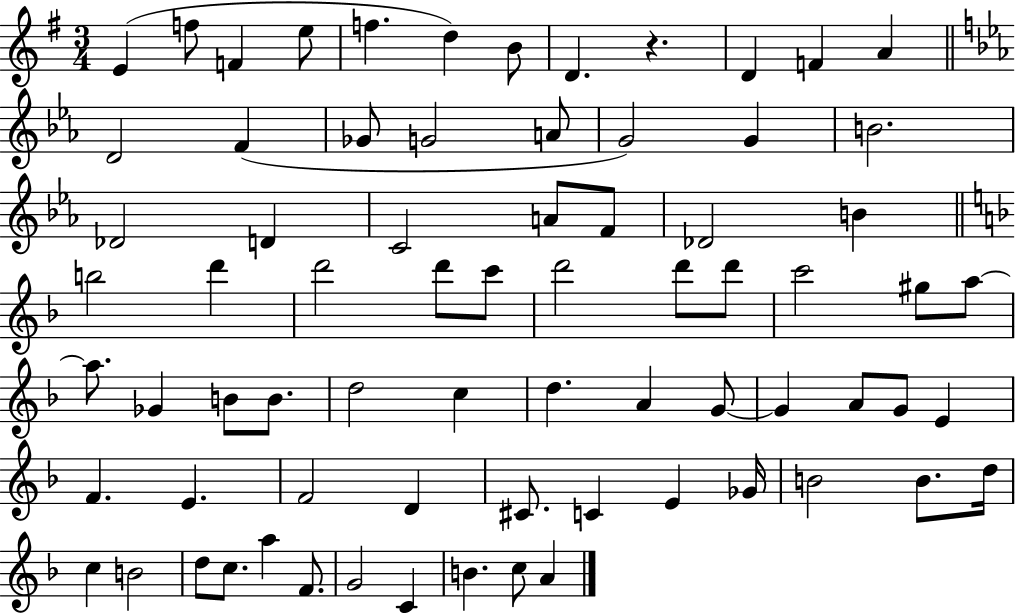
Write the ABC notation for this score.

X:1
T:
M:3/4
L:1/8
K:G
(E2 =f =F2 e | =f3 d2) B | D3 z3 | D2 =F2 A2 ||
K:Eb
D4 (F2 | _G =G4 =A | G4) G2 | =B6 |
_D4 =D2 | C4 =A F | _D4 =B2 ||
K:F
=b4 d'2 | d'4 d' c' | d'4 d' d' | c'4 ^g a- |
a3/2 _G2 =B =B3/2 | d4 c2 | d3 A2 G- | G2 A G E2 |
F3 E3 | F4 D2 | ^C3/2 =C2 E2 _G/2 | =B4 =B3/2 d/2 |
c2 =B4 | d c3/2 a2 F3/2 | G4 C2 | =B3 c A2 |]